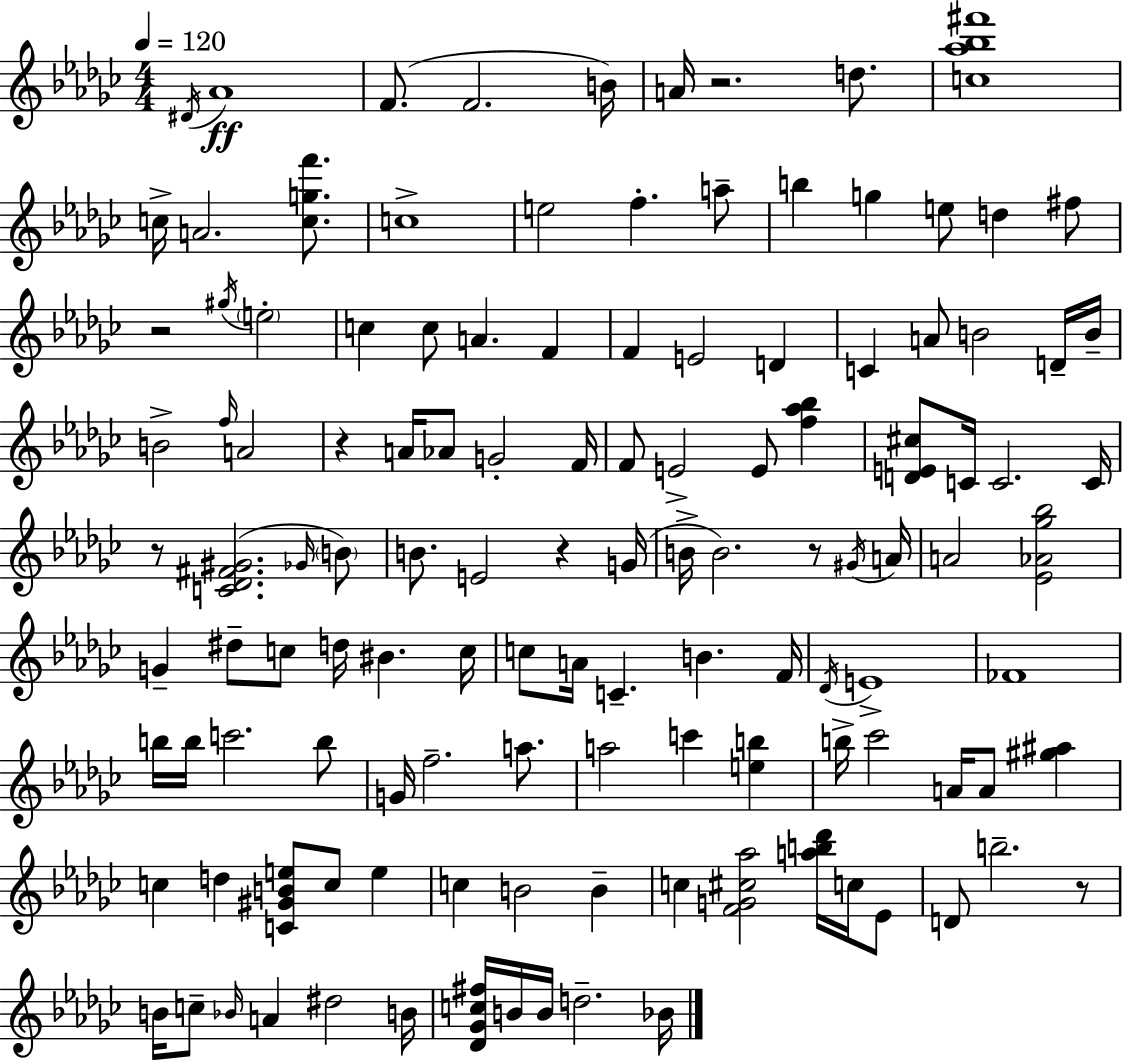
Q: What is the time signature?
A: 4/4